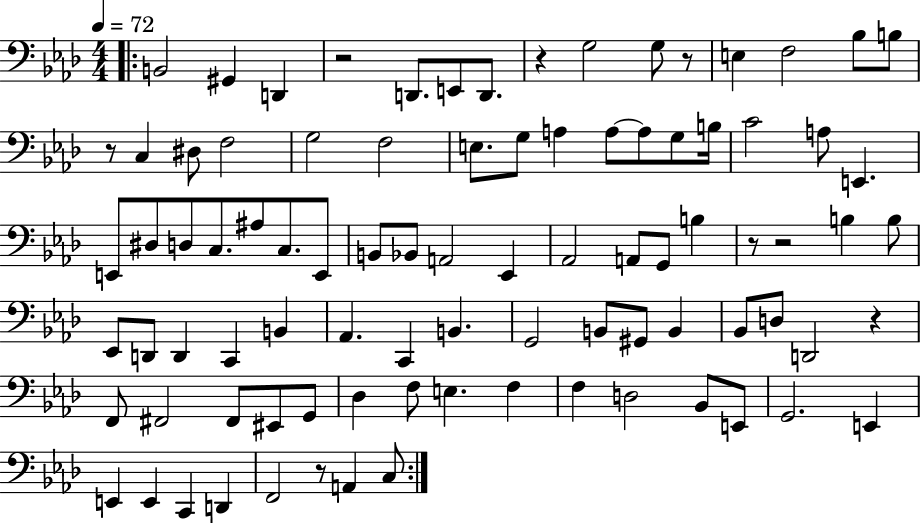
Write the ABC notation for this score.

X:1
T:
M:4/4
L:1/8
Q:1/4=72
K:Ab clef=bass
|: =B,,4 ^G,,2 =D,,2 | z4 =D,,3/2 =E,, =D,,3/2 | z2 G,4 G, z | =E,2 F,4 B, =B, |
z C,2 ^D, F,4 | G,4 F,4 | =E,3/2 G, =A,2 =A,- =A, G, =B,/2 | C4 =A, =E,,3 |
=E,, ^D, =D, C,3/2 ^A, C,3/2 =E,, | =B,, _B,, =A,,4 E,,2 | A,,4 =A,, G,, =B,2 | z z4 =B,2 =B, |
E,, =D,, =D,,2 C,,2 =B,,2 | A,,3 C,,2 =B,,3 | G,,4 =B,, ^G,, =B,,2 | B,, =D, =D,,4 z2 |
F,, ^F,,4 ^F,, ^E,, G,, | D,2 F, =E,3 F,2 | F,2 =D,4 B,, =E,, | G,,6 =E,,2 |
=E,,2 =E,,2 C,,2 =D,,2 | F,,4 z =A,,2 C, :|